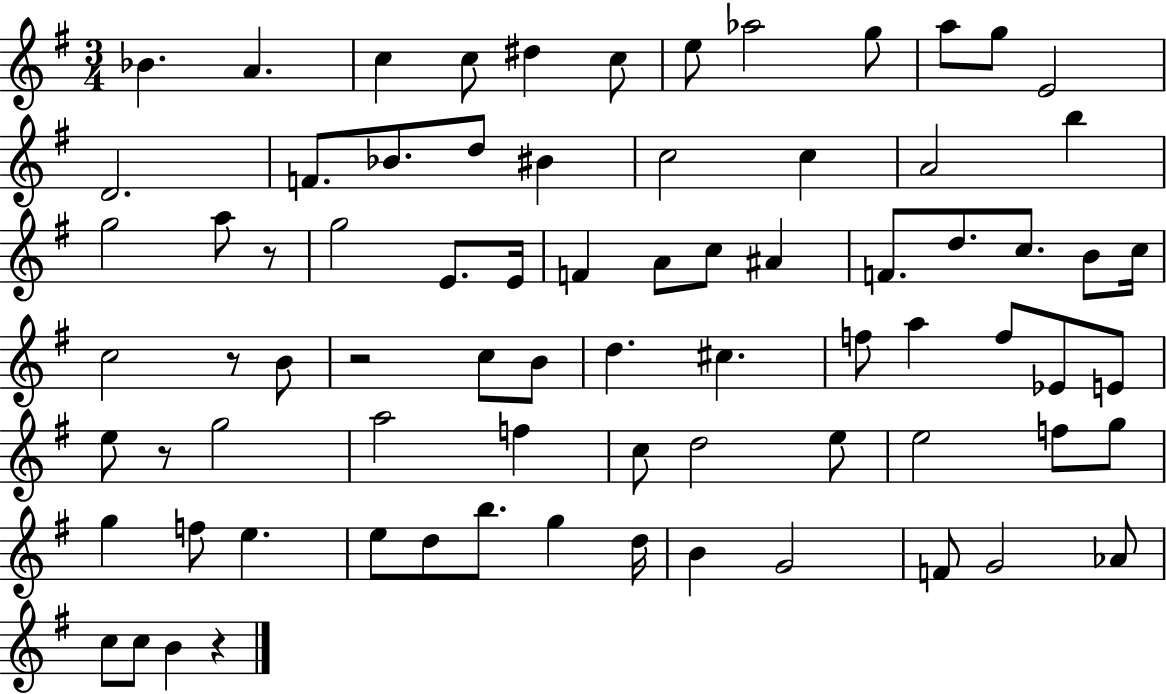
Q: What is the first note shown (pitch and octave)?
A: Bb4